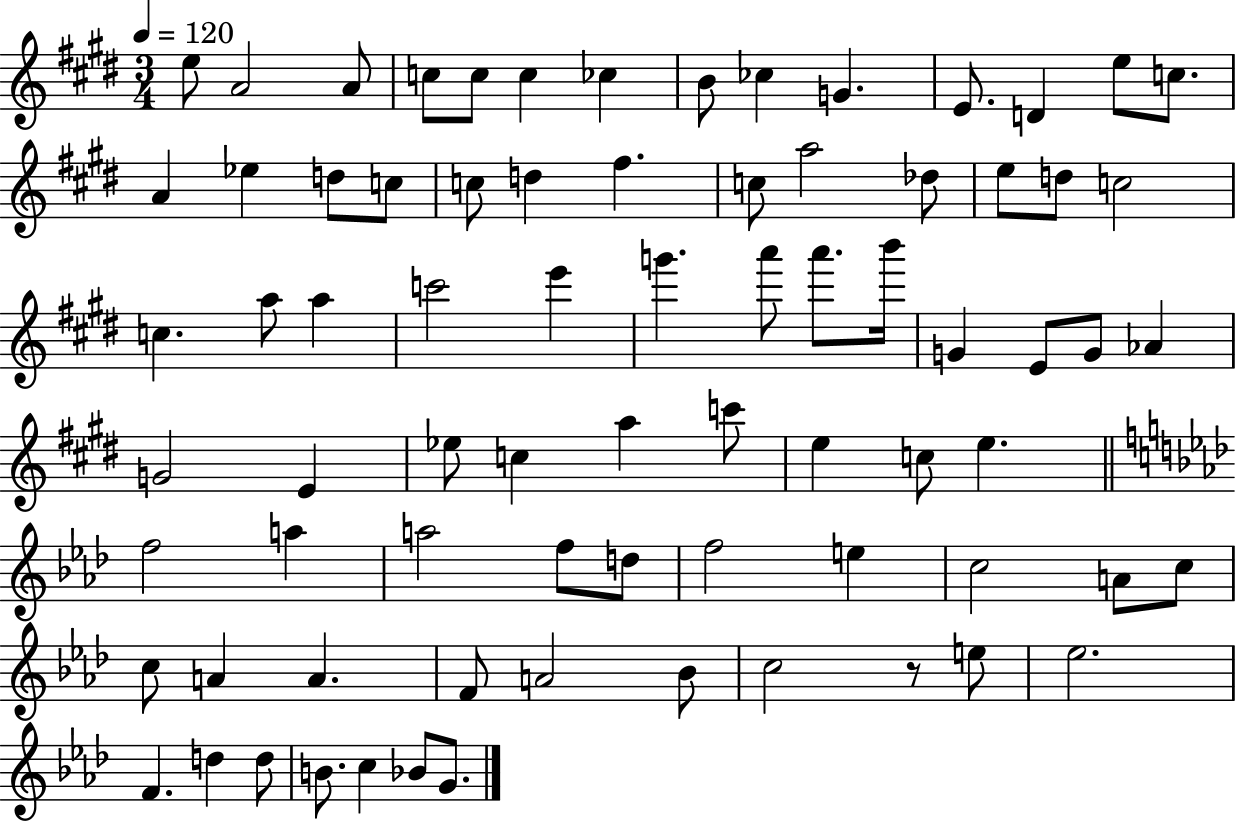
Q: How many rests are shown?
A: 1